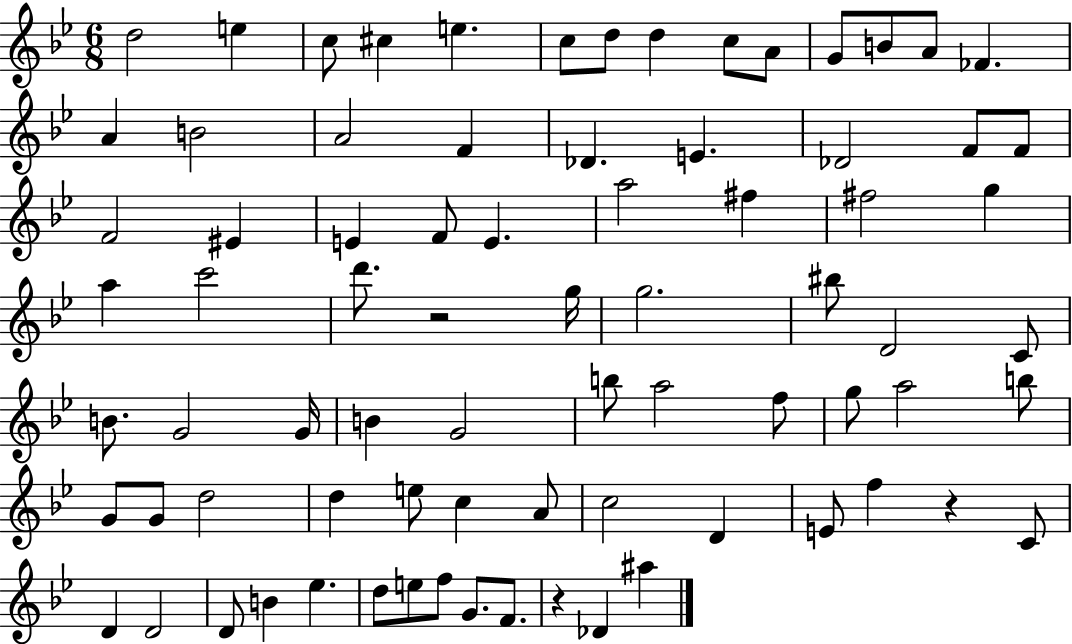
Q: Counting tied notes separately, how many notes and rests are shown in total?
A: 78